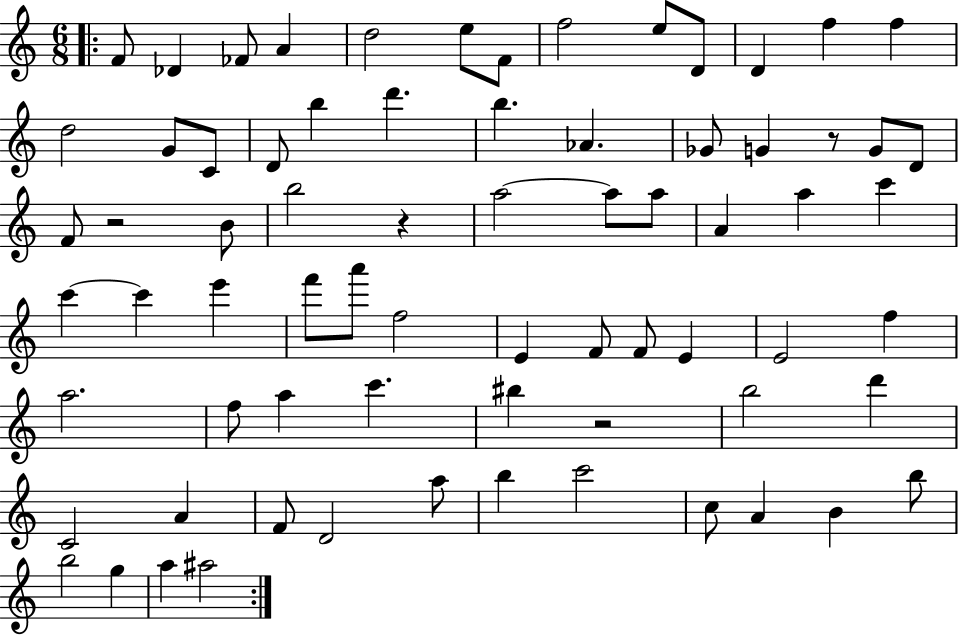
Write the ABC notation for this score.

X:1
T:
M:6/8
L:1/8
K:C
|: F _D2 _F A2 | d4 e F | f4 e D | D2 f2 f2 |
d4 G C | D b2 d'3 | b3 _A3 | _G =G2 z =G D |
F z4 B | b4 z2 | a4- a a | A2 a2 c'2 |
c'2- c'2 e'2 | f' a' f4 | E2 F F E2 | E4 f2 |
a6 | f a2 c'3 | ^b2 z4 | b4 d'2 |
C4 A2 | F D4 a | b2 c'4 | c A2 B2 b |
b4 g2 | a2 ^a4 :|